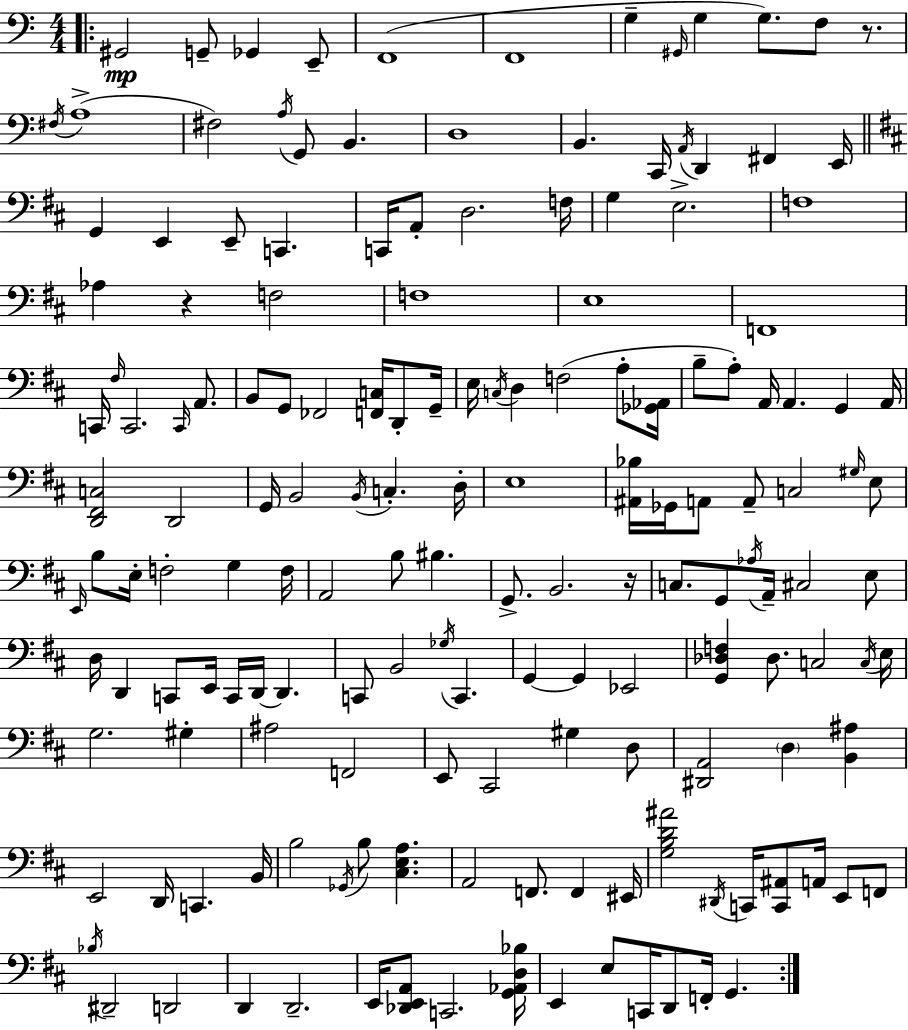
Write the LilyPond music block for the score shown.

{
  \clef bass
  \numericTimeSignature
  \time 4/4
  \key a \minor
  \repeat volta 2 { \bar ".|:" gis,2\mp g,8-- ges,4 e,8-- | f,1( | f,1 | g4-- \grace { gis,16 } g4 g8.) f8 r8. | \break \acciaccatura { fis16 }( a1-> | fis2) \acciaccatura { a16 } g,8 b,4. | d1 | b,4. c,16 \acciaccatura { a,16 } d,4 fis,4 e,16 | \break \bar "||" \break \key d \major g,4 e,4 e,8-- c,4. | c,16 a,8-. d2. f16 | g4 e2.-> | f1 | \break aes4 r4 f2 | f1 | e1 | f,1 | \break c,16 \grace { fis16 } c,2. \grace { c,16 } a,8. | b,8 g,8 fes,2 <f, c>16 d,8-. g,16-- | e16 \acciaccatura { c16 } d4 f2( a8-. <ges, aes,>16 | b8-- a8-.) a,16 a,4. g,4 a,16 | \break <d, fis, c>2 d,2 | g,16 b,2 \acciaccatura { b,16 } c4.-. d16-. | e1 | <ais, bes>16 ges,16 a,8 a,8-- c2 \grace { gis16 } e8 | \break \grace { e,16 } b8 e16-. f2-. g4 f16 | a,2 b8 bis4. | g,8.-> b,2. r16 | c8. g,8 \acciaccatura { aes16 } a,16-- cis2 e8 | \break d16 d,4 c,8 e,16 c,16 d,16~ d,4. | c,8 b,2 \acciaccatura { ges16 } c,4. | g,4~ g,4 ees,2 | <g, des f>4 des8. c2 \acciaccatura { c16 } e16 | \break g2. gis4-. | ais2 f,2 | e,8 cis,2 gis4 d8 | <dis, a,>2 \parenthesize d4 <b, ais>4 | \break e,2 d,16 c,4. b,16 | b2 \acciaccatura { ges,16 } b8 <cis e a>4. | a,2 f,8. f,4 eis,16 | <g b d' ais'>2 \acciaccatura { dis,16 } c,16 <c, ais,>8 a,16 e,8 f,8 | \break \acciaccatura { bes16 } dis,2-- d,2 | d,4 d,2.-- | e,16 <des, e, a,>8 c,2. <g, aes, d bes>16 | e,4 e8 c,16 d,8 f,16-. g,4. | \break }
}